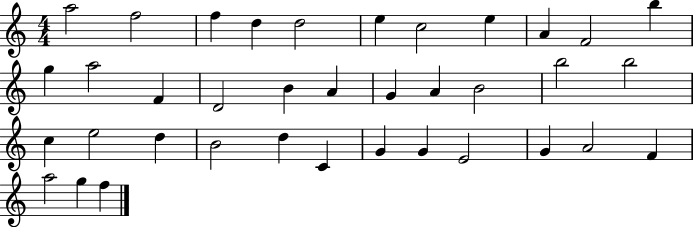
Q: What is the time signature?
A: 4/4